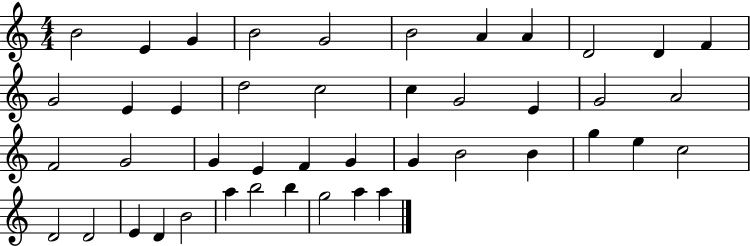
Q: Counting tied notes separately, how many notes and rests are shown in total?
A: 44